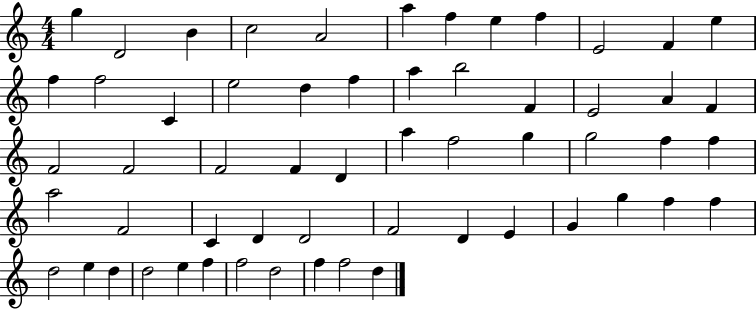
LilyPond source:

{
  \clef treble
  \numericTimeSignature
  \time 4/4
  \key c \major
  g''4 d'2 b'4 | c''2 a'2 | a''4 f''4 e''4 f''4 | e'2 f'4 e''4 | \break f''4 f''2 c'4 | e''2 d''4 f''4 | a''4 b''2 f'4 | e'2 a'4 f'4 | \break f'2 f'2 | f'2 f'4 d'4 | a''4 f''2 g''4 | g''2 f''4 f''4 | \break a''2 f'2 | c'4 d'4 d'2 | f'2 d'4 e'4 | g'4 g''4 f''4 f''4 | \break d''2 e''4 d''4 | d''2 e''4 f''4 | f''2 d''2 | f''4 f''2 d''4 | \break \bar "|."
}